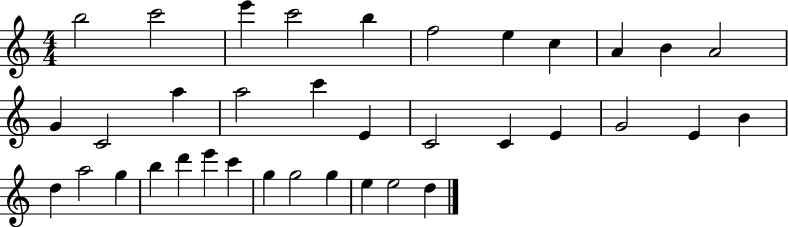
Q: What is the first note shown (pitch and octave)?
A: B5